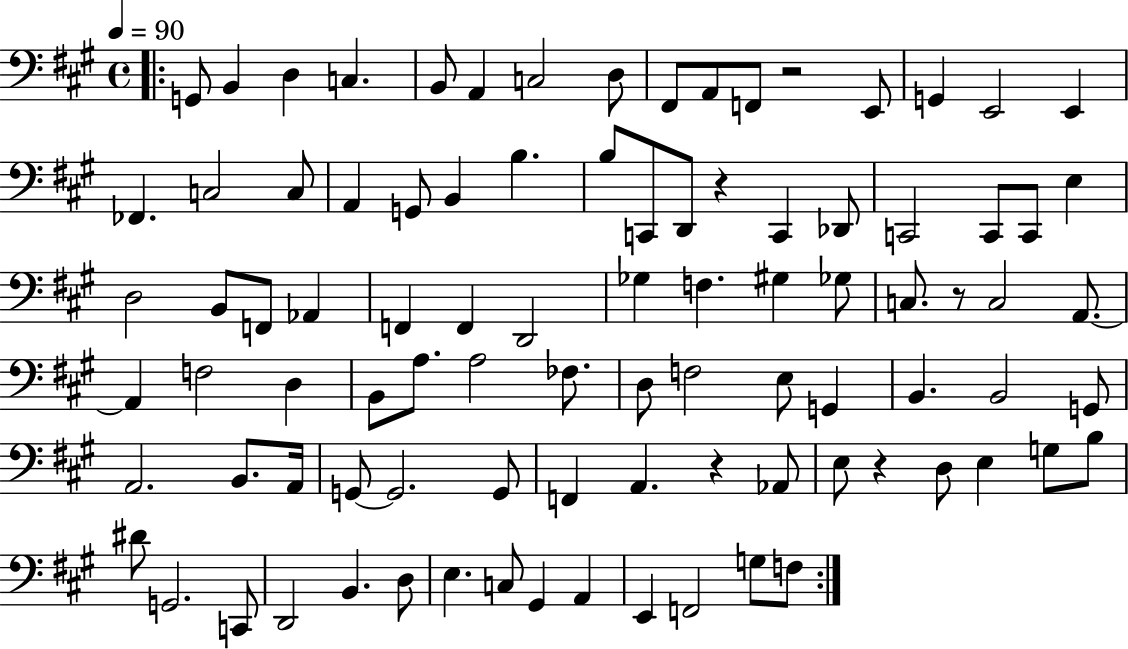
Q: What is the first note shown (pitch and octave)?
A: G2